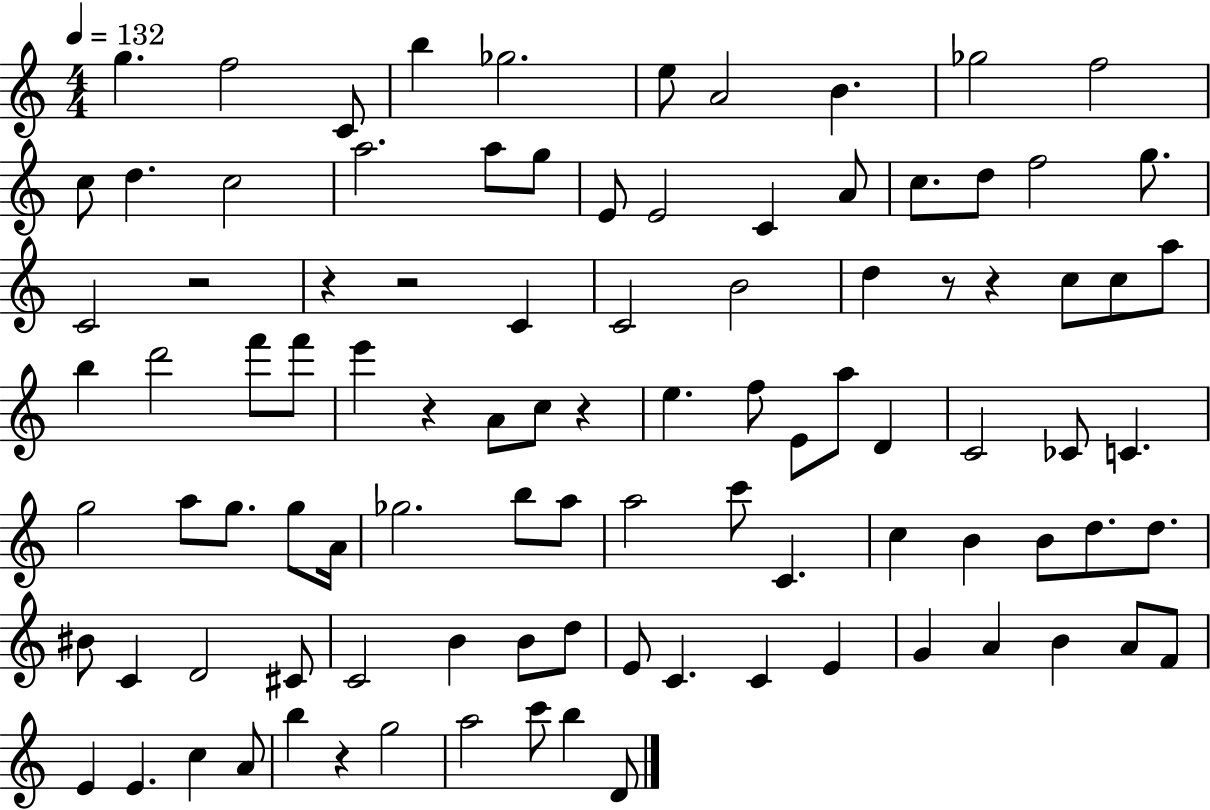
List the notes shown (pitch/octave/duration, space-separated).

G5/q. F5/h C4/e B5/q Gb5/h. E5/e A4/h B4/q. Gb5/h F5/h C5/e D5/q. C5/h A5/h. A5/e G5/e E4/e E4/h C4/q A4/e C5/e. D5/e F5/h G5/e. C4/h R/h R/q R/h C4/q C4/h B4/h D5/q R/e R/q C5/e C5/e A5/e B5/q D6/h F6/e F6/e E6/q R/q A4/e C5/e R/q E5/q. F5/e E4/e A5/e D4/q C4/h Cb4/e C4/q. G5/h A5/e G5/e. G5/e A4/s Gb5/h. B5/e A5/e A5/h C6/e C4/q. C5/q B4/q B4/e D5/e. D5/e. B#4/e C4/q D4/h C#4/e C4/h B4/q B4/e D5/e E4/e C4/q. C4/q E4/q G4/q A4/q B4/q A4/e F4/e E4/q E4/q. C5/q A4/e B5/q R/q G5/h A5/h C6/e B5/q D4/e